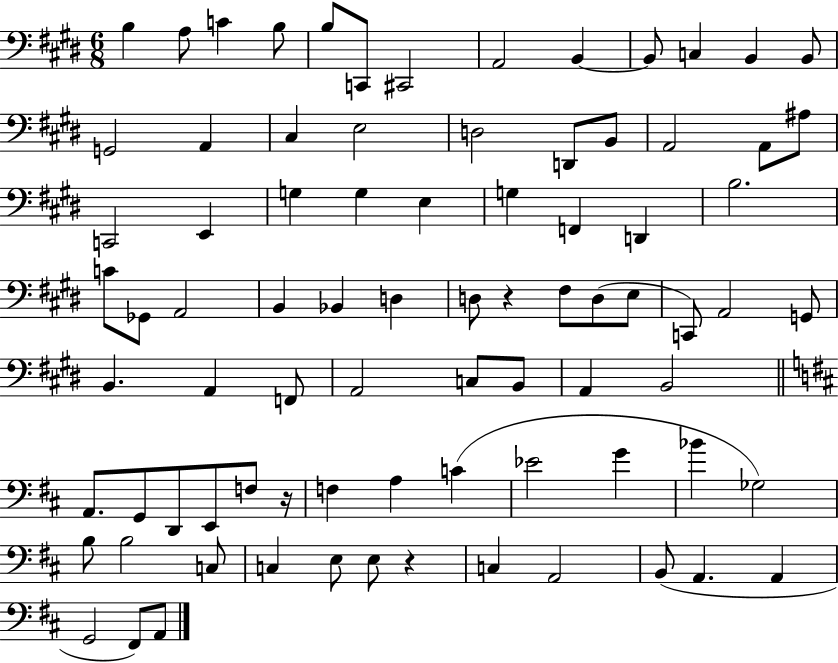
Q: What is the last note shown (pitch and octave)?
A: A2